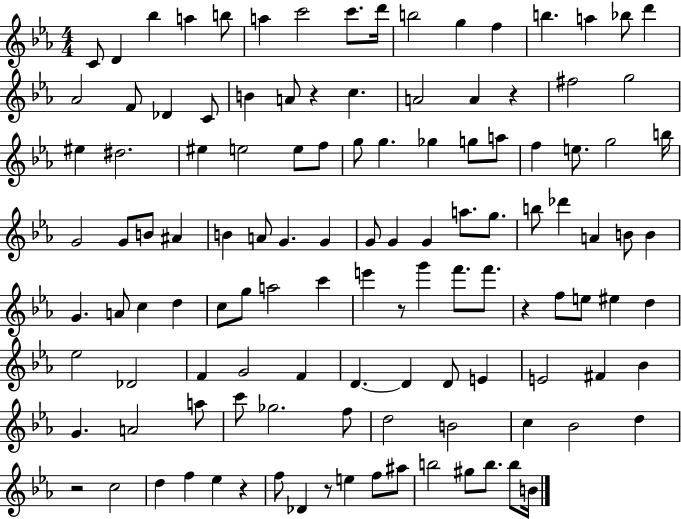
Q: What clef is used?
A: treble